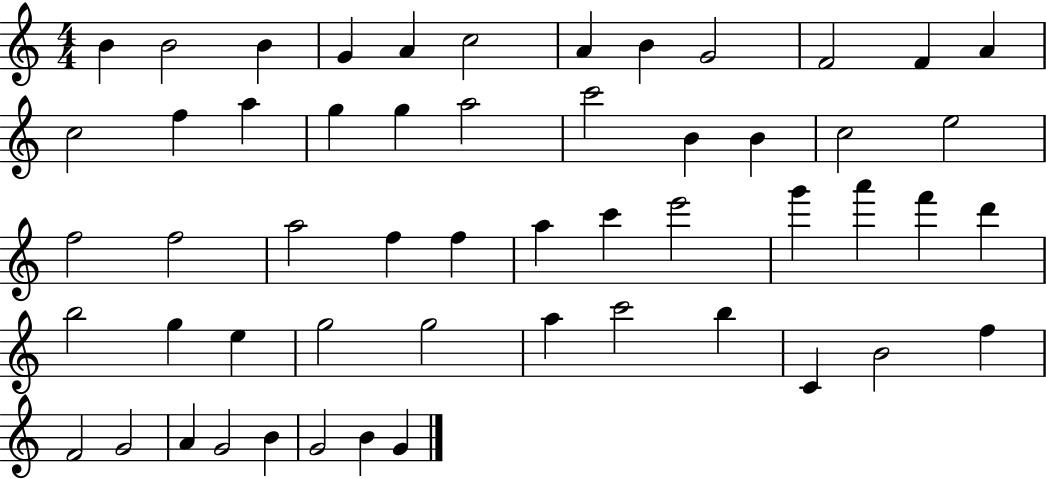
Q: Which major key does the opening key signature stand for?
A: C major